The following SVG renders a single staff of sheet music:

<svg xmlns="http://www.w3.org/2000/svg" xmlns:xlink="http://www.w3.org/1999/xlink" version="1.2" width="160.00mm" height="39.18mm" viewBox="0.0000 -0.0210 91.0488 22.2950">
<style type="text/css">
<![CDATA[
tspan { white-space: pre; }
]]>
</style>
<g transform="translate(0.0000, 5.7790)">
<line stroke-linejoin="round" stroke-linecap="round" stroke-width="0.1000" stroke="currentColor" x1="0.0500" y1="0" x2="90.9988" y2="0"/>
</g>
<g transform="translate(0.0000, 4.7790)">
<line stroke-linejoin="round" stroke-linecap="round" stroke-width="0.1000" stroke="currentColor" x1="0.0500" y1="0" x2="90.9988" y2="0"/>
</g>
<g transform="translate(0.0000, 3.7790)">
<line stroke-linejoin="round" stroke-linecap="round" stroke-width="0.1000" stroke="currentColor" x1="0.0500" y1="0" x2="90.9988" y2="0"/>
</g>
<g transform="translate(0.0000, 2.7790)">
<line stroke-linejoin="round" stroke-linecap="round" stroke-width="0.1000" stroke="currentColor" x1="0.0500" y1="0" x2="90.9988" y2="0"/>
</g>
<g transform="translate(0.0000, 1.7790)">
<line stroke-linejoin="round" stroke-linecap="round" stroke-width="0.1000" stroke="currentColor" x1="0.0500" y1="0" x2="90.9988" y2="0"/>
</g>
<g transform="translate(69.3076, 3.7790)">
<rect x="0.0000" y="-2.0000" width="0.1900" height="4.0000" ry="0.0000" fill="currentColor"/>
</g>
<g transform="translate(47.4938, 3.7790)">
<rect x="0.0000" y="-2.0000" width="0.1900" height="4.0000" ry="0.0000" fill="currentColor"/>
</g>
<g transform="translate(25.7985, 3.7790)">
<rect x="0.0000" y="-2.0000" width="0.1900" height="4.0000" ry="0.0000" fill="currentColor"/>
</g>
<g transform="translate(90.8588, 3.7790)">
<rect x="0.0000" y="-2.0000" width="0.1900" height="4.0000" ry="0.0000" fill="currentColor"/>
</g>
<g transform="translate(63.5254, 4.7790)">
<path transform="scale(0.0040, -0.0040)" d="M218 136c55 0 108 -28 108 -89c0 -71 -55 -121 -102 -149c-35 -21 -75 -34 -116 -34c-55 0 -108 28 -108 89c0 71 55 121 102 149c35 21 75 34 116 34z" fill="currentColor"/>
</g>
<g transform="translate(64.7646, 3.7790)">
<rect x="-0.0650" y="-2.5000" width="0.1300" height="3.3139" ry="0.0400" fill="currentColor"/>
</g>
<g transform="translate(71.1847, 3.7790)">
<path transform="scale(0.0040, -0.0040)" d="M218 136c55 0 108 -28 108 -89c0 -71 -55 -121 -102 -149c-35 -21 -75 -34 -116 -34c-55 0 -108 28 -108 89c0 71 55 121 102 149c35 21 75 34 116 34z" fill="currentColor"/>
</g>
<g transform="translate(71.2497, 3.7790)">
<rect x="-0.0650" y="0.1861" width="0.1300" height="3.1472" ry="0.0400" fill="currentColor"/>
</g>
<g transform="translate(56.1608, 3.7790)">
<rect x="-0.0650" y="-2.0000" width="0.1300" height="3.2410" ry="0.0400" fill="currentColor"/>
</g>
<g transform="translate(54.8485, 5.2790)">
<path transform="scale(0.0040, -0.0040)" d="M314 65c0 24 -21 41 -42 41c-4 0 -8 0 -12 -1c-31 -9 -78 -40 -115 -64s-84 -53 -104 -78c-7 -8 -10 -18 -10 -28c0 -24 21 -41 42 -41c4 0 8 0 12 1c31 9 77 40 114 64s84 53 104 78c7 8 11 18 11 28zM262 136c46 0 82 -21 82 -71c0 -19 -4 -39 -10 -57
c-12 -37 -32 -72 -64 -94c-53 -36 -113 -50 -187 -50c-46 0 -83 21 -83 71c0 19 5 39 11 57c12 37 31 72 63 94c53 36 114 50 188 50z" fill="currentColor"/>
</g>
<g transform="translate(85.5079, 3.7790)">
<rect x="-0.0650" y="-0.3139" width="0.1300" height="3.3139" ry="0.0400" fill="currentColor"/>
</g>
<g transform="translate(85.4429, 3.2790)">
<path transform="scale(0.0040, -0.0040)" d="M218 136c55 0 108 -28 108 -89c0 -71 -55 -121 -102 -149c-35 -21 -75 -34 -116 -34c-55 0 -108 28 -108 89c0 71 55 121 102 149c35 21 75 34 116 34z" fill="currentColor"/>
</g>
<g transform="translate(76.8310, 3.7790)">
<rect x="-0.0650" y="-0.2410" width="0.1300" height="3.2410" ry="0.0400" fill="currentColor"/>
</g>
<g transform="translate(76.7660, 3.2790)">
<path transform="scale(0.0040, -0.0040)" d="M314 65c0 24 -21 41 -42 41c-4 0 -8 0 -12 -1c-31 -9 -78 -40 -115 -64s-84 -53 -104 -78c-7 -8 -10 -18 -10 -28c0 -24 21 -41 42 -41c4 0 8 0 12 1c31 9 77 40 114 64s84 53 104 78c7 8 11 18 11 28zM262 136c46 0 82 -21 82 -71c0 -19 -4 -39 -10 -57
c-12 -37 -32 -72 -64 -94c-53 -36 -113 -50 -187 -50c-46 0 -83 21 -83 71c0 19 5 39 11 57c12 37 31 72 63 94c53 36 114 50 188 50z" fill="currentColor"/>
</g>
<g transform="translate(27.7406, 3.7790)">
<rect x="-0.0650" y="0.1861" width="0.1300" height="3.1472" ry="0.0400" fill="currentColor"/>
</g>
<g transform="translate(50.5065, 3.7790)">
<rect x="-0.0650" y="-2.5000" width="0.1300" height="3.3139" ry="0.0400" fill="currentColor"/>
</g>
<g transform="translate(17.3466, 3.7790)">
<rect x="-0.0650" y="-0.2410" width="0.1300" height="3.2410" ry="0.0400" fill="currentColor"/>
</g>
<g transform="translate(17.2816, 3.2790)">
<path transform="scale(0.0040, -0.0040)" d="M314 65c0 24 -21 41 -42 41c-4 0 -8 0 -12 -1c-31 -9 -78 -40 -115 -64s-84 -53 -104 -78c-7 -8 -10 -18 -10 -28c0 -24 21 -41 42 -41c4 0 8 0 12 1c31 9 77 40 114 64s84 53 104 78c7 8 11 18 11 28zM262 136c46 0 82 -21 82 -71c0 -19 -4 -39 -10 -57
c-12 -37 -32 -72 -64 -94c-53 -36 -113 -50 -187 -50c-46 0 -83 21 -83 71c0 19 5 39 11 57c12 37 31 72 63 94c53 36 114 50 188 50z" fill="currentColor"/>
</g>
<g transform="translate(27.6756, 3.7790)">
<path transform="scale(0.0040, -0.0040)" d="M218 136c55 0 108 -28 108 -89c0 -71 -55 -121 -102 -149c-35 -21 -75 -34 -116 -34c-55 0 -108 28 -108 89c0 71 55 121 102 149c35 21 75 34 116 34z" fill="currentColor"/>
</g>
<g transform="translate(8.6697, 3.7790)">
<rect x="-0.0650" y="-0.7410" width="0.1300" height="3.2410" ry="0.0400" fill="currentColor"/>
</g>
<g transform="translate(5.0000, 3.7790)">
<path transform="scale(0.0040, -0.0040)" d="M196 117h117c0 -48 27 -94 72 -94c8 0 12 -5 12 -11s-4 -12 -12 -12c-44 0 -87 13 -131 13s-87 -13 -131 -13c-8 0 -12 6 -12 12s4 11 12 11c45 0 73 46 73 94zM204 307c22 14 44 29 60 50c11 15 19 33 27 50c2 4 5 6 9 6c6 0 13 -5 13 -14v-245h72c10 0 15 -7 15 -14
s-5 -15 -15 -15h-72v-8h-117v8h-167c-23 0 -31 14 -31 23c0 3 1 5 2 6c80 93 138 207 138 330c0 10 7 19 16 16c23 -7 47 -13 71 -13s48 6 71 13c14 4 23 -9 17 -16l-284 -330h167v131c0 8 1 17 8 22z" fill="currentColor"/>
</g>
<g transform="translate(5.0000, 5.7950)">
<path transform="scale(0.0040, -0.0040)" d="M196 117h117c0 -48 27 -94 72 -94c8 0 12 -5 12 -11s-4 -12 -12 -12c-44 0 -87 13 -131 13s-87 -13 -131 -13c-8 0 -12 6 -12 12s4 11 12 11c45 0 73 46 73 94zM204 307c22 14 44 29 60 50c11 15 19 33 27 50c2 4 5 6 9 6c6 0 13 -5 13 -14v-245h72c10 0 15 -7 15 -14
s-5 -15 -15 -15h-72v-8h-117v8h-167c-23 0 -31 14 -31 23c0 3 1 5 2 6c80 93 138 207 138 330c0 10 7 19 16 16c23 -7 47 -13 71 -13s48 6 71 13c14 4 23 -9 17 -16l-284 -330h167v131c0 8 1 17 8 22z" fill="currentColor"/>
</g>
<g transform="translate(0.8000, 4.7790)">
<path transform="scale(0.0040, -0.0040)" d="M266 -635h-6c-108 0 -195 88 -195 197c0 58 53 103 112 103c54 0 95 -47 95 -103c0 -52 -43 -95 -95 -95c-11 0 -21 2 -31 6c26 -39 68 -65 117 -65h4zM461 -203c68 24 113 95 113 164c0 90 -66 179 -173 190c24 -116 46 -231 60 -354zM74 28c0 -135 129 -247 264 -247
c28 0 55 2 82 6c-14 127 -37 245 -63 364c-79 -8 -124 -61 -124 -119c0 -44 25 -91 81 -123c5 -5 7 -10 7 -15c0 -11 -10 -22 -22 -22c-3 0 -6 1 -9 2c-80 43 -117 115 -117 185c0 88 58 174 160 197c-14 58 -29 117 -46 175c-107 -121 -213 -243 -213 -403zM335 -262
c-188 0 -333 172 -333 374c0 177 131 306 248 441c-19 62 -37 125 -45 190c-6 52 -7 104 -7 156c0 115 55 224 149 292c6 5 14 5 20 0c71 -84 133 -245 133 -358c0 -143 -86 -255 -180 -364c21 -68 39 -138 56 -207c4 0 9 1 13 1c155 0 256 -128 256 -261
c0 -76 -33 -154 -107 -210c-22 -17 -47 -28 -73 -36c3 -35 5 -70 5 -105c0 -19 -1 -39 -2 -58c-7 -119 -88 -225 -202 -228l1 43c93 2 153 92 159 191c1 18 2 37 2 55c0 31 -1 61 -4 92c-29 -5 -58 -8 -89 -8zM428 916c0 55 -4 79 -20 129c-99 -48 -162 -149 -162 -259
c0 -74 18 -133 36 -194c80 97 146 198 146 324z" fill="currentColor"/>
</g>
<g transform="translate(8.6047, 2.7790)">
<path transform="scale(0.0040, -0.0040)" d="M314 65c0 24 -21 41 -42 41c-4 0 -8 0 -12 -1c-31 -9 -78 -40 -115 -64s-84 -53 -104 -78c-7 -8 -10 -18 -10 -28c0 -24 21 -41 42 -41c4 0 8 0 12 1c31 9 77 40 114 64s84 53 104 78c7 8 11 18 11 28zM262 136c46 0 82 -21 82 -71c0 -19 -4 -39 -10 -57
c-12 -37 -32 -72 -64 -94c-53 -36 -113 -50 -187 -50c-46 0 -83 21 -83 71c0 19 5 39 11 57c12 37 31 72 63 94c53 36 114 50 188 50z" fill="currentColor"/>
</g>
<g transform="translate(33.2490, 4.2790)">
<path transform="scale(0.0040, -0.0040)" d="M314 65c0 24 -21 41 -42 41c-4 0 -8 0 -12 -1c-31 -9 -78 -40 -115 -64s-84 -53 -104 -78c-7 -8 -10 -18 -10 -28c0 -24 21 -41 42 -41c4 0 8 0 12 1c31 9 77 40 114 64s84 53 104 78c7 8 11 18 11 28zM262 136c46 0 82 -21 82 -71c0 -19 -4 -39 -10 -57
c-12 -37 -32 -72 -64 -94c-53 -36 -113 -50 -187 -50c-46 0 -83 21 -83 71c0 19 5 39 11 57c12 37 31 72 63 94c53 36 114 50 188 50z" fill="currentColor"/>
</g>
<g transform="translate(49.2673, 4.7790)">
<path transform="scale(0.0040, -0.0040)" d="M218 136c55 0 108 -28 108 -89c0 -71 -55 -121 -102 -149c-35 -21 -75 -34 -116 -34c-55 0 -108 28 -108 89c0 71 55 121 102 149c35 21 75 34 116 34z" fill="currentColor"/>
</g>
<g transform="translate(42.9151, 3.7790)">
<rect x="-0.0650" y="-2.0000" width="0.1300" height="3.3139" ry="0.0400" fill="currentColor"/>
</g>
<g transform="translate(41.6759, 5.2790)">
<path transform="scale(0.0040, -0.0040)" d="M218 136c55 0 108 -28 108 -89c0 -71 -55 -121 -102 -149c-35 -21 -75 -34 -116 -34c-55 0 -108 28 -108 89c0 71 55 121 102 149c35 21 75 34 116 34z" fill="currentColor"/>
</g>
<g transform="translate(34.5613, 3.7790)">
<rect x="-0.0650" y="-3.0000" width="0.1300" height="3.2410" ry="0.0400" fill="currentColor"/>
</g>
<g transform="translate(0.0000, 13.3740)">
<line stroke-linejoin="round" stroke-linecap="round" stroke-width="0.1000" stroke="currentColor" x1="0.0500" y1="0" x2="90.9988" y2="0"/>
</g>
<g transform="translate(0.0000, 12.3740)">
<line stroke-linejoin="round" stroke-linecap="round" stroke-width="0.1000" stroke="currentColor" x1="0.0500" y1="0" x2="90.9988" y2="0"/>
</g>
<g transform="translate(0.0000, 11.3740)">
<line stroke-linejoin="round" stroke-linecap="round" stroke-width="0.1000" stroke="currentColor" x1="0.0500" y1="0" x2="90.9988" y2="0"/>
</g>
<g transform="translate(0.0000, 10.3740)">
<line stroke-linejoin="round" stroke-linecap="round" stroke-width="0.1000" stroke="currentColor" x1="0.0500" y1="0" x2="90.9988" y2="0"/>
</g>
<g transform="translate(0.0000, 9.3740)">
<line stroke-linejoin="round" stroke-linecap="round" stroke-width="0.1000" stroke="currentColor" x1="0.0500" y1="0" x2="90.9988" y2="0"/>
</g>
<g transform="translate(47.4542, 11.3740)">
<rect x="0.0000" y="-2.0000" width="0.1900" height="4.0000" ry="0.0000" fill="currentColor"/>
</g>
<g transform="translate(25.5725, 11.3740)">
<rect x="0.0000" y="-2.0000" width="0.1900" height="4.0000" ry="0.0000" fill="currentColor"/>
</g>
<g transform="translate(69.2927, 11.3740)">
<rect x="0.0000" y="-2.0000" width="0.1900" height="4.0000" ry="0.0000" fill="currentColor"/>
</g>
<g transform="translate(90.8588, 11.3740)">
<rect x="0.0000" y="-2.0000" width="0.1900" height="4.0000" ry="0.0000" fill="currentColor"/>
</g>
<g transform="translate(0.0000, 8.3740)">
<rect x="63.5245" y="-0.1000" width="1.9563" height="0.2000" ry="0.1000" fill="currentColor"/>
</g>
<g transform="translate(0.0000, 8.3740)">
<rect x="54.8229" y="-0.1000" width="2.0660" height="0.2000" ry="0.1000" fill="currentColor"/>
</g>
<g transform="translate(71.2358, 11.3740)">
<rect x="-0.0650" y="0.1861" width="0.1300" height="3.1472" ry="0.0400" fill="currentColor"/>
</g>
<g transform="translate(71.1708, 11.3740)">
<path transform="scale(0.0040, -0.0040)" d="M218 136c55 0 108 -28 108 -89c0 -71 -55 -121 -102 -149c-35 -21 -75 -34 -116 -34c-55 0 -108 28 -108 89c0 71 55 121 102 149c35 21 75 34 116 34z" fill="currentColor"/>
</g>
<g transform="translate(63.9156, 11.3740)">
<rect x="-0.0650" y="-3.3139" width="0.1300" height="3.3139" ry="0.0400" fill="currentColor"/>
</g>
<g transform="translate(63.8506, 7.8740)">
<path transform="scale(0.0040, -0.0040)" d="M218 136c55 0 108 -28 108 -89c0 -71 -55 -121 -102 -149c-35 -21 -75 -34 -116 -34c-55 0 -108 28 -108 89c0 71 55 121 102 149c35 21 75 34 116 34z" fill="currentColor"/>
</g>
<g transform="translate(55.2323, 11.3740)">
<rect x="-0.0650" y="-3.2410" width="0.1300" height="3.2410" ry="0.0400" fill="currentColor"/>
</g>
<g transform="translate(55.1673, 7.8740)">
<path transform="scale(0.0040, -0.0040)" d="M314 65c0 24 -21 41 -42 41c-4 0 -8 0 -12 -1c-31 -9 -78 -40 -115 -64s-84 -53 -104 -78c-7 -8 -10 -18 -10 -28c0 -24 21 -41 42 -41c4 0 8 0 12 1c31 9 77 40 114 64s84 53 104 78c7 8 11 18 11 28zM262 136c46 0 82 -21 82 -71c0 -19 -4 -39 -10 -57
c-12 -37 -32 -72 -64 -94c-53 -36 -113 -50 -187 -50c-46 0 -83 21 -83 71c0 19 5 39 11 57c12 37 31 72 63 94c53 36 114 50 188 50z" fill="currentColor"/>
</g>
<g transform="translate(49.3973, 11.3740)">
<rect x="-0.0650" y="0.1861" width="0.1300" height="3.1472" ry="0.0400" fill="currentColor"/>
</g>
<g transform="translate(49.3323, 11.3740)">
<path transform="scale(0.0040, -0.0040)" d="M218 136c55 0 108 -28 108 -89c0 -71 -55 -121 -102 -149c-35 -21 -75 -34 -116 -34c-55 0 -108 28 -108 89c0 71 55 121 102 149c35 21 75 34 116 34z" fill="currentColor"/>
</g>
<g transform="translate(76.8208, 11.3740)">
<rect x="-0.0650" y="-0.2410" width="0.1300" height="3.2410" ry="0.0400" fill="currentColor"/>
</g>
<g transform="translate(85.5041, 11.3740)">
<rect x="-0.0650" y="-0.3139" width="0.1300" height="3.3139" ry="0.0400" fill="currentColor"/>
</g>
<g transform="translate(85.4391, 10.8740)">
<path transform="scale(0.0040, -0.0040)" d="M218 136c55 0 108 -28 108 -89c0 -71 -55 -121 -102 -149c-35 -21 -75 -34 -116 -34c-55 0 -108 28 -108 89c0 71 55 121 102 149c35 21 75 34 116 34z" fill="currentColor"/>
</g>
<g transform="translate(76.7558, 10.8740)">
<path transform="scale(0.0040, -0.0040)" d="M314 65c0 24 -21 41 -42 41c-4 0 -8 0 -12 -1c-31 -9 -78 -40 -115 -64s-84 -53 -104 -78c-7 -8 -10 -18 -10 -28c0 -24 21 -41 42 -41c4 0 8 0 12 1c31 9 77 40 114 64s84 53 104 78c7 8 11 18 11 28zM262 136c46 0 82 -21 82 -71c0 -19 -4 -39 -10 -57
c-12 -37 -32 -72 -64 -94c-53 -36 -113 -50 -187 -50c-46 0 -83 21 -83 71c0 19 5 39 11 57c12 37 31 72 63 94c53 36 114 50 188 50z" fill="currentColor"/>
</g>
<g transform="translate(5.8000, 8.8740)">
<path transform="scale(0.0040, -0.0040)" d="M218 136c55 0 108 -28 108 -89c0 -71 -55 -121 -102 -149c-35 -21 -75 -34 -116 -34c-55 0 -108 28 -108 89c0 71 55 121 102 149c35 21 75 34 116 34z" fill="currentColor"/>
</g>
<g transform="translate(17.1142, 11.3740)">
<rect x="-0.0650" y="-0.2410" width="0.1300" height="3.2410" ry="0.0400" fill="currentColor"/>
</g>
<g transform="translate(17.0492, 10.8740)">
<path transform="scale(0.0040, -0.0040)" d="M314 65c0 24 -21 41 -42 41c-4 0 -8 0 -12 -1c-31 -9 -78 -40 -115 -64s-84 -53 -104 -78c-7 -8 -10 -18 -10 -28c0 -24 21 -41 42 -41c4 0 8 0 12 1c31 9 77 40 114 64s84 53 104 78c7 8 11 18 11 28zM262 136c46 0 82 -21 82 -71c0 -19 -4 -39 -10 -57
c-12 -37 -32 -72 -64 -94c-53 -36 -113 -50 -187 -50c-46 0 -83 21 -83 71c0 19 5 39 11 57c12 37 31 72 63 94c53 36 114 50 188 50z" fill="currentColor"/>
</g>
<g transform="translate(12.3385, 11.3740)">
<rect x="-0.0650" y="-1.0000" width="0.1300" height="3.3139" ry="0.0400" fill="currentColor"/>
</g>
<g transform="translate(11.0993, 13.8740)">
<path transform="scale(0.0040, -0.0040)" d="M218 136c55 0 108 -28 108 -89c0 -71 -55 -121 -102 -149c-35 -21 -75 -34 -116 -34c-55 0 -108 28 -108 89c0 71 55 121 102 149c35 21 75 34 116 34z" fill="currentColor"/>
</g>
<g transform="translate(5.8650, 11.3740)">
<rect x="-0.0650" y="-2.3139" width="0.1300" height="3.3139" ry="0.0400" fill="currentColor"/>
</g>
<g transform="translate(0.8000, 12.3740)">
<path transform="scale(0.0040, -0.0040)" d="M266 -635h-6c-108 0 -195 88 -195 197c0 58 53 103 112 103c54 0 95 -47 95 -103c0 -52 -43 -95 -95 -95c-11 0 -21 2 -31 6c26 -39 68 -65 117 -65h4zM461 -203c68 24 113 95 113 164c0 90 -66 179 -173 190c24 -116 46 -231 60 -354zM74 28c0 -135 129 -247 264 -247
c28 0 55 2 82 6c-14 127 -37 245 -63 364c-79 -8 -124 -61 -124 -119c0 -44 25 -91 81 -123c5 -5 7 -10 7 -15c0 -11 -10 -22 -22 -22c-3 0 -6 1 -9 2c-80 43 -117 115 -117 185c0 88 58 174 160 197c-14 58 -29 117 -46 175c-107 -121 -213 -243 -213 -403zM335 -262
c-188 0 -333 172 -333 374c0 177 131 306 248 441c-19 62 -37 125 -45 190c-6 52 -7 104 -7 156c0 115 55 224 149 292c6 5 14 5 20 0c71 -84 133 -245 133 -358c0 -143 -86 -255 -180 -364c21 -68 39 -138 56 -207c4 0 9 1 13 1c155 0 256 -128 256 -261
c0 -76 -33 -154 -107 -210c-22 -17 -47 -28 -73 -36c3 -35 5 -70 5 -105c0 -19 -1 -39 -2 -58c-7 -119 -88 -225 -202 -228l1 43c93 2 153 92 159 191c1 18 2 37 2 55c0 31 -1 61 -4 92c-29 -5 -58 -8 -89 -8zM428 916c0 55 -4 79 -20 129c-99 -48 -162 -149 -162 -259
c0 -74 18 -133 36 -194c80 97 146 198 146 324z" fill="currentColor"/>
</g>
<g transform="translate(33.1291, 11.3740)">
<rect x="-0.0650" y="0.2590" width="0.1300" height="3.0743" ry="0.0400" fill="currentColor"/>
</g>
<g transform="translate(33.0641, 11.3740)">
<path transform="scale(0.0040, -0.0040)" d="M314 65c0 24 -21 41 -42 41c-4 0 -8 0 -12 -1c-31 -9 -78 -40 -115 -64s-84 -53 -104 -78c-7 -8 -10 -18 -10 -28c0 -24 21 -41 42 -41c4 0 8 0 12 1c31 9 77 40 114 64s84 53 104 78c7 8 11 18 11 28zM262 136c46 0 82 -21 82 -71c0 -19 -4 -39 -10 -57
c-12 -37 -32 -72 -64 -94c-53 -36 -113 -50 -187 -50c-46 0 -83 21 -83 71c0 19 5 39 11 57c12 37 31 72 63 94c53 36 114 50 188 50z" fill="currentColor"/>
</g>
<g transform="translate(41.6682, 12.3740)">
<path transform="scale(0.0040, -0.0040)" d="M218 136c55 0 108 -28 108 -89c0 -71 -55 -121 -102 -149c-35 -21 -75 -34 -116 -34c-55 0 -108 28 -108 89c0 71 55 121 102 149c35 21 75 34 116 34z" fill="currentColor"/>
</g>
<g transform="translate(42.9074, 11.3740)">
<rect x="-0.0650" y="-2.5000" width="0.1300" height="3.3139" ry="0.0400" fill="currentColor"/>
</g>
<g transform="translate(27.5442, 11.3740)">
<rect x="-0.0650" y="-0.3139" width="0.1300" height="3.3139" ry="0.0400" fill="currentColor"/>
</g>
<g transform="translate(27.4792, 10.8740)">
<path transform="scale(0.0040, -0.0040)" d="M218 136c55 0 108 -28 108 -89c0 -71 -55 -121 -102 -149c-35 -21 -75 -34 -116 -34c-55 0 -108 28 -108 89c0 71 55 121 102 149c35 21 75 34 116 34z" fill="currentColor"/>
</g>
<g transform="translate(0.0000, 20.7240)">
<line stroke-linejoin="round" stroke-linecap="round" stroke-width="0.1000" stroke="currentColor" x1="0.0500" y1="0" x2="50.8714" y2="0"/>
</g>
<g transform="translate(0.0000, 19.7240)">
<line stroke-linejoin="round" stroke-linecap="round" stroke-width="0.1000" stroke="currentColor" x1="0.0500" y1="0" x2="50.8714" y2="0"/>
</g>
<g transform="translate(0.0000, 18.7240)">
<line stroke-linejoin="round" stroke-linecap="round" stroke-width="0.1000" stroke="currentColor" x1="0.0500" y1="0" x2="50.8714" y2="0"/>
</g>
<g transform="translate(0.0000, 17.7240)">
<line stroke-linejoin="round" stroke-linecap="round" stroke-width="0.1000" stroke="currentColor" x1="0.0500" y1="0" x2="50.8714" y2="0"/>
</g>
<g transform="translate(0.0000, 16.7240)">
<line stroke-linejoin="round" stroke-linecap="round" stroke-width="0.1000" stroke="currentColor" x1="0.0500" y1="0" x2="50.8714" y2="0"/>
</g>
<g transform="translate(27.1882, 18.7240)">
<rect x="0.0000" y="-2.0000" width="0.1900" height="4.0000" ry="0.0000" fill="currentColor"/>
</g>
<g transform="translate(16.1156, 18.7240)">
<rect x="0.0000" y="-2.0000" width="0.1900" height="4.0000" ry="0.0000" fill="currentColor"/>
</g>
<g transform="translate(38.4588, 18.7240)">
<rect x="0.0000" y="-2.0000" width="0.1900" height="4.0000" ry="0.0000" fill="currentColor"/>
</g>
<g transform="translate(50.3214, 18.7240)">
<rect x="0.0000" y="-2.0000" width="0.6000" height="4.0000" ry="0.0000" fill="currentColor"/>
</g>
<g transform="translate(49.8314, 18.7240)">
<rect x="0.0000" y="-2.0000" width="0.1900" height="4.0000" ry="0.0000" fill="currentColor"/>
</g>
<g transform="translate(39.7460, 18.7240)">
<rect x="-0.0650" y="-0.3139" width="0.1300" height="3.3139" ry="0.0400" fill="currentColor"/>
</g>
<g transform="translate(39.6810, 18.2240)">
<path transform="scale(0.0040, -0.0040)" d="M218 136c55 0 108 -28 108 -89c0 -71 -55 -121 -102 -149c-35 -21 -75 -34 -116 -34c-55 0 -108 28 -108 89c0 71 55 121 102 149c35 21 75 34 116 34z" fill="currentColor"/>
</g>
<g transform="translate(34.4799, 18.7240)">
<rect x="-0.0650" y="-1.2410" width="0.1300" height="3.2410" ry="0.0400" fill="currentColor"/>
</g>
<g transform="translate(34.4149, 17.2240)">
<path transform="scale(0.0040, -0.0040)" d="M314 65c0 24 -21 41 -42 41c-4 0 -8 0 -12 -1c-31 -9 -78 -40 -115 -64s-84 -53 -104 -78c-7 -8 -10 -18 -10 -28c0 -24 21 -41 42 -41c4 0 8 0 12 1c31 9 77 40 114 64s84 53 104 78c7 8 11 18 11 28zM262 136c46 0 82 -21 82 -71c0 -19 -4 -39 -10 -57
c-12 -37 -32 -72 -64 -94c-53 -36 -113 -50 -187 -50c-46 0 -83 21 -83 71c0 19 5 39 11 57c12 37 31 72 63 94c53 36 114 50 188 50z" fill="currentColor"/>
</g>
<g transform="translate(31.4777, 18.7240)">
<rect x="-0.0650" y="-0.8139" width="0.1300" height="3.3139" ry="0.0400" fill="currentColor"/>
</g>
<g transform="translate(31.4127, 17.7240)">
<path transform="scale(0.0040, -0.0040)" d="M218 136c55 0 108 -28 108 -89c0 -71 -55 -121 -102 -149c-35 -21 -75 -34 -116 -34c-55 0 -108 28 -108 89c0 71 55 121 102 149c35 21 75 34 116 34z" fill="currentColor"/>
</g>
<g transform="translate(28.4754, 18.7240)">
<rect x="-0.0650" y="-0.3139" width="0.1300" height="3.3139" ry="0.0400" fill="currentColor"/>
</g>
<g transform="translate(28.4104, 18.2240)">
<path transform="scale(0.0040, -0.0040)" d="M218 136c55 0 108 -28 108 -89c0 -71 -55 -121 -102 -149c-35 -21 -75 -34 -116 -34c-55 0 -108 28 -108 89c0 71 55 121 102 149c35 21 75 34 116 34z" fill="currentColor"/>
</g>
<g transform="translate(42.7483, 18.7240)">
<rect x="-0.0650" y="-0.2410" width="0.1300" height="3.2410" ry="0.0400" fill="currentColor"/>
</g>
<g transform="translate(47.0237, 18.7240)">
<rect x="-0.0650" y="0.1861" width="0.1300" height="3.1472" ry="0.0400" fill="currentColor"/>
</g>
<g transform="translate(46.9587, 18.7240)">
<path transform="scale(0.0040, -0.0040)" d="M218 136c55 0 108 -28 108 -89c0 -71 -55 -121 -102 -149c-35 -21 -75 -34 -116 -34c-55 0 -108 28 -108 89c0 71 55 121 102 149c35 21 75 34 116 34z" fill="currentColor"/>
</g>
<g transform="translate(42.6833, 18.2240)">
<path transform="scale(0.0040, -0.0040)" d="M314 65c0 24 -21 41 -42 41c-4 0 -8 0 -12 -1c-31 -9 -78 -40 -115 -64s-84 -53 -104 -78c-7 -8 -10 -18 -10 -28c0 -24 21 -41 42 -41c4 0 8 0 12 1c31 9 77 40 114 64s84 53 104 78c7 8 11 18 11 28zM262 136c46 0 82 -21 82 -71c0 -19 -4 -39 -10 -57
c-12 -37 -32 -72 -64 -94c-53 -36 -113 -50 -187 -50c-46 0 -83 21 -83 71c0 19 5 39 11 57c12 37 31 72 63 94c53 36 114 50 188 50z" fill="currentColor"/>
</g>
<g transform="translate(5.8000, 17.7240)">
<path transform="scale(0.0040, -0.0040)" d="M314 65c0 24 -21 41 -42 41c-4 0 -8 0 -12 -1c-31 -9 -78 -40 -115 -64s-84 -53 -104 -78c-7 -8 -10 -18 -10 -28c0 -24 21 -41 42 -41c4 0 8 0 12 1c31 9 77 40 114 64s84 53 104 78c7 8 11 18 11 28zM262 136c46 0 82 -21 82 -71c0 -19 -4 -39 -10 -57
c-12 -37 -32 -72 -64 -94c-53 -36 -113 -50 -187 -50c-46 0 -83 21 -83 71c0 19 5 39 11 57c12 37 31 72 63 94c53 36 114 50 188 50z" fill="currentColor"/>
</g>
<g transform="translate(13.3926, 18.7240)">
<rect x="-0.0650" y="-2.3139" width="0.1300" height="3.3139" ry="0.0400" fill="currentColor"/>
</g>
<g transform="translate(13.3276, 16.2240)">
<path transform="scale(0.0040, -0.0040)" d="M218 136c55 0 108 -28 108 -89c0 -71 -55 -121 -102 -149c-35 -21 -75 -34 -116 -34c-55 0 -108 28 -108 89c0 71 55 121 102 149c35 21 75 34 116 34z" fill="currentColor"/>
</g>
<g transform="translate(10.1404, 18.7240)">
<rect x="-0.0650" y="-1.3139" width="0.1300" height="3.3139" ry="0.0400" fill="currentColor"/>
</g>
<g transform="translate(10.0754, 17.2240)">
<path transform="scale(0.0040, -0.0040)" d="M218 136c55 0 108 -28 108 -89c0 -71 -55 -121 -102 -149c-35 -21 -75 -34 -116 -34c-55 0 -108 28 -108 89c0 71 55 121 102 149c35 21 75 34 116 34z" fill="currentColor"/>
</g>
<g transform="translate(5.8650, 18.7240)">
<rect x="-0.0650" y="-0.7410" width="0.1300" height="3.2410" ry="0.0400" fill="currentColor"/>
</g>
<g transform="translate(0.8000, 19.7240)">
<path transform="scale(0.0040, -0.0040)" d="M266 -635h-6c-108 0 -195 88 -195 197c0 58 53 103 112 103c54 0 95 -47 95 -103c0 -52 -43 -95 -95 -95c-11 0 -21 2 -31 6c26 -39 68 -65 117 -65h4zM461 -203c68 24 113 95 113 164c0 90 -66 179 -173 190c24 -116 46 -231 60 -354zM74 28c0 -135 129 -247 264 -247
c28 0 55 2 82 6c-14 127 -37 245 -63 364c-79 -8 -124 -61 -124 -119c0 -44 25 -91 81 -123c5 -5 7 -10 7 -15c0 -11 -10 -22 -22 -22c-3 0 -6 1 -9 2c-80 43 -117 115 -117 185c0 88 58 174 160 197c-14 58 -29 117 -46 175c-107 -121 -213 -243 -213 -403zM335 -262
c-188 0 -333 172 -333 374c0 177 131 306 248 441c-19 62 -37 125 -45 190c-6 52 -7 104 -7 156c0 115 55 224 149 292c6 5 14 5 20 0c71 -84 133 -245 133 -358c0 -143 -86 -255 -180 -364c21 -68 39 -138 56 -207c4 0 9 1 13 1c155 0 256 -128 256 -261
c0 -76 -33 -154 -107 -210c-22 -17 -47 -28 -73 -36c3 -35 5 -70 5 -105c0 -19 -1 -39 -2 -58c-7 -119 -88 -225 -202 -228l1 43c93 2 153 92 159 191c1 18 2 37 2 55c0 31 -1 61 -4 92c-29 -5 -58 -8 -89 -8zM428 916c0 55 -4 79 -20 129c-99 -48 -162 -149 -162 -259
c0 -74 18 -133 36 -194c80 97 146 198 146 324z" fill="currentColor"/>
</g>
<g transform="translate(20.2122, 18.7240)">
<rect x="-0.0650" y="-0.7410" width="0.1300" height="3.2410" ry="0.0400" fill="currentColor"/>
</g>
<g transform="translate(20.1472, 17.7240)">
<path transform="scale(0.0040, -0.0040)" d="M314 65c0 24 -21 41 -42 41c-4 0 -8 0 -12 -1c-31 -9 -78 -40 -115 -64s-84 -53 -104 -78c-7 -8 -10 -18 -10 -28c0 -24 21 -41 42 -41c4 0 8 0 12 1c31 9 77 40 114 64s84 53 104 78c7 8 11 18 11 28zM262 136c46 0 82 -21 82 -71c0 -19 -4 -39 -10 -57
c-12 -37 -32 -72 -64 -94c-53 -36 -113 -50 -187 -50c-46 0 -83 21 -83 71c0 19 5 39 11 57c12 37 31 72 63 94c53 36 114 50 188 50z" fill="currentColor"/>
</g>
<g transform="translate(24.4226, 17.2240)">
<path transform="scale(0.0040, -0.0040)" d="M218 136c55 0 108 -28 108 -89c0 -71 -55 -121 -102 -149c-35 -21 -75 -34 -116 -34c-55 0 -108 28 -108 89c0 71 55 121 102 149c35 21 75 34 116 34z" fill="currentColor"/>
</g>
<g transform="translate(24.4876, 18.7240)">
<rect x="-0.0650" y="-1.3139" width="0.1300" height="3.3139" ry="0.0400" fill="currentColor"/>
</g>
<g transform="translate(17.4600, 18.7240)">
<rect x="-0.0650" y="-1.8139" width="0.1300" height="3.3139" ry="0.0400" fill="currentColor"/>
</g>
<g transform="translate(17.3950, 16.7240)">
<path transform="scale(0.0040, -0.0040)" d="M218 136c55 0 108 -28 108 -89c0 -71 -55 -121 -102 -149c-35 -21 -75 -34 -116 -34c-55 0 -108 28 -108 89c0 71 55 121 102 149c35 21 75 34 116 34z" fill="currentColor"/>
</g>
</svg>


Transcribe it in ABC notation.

X:1
T:
M:4/4
L:1/8
K:C
d4 c4 | B2 A4 F2 | G2 F4 G2 | B2 c4 c2 |
g2 D2 c4 | c2 B4 G2 | B2 b4 b2 | B2 c4 c2 |
d4 e2 g2 | f2 d4 e2 | c2 d2 e4 | c2 c4 B2 |]